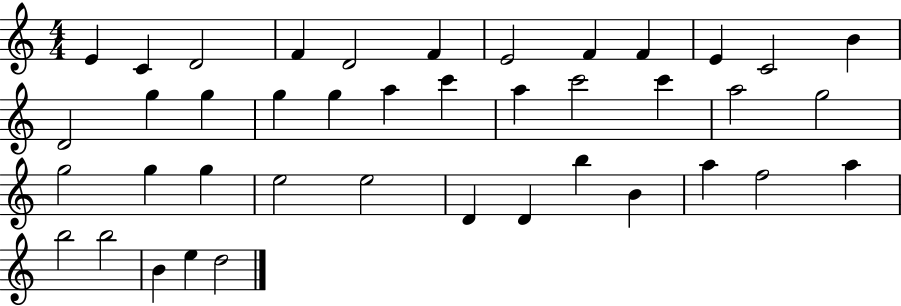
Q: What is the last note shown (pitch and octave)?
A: D5